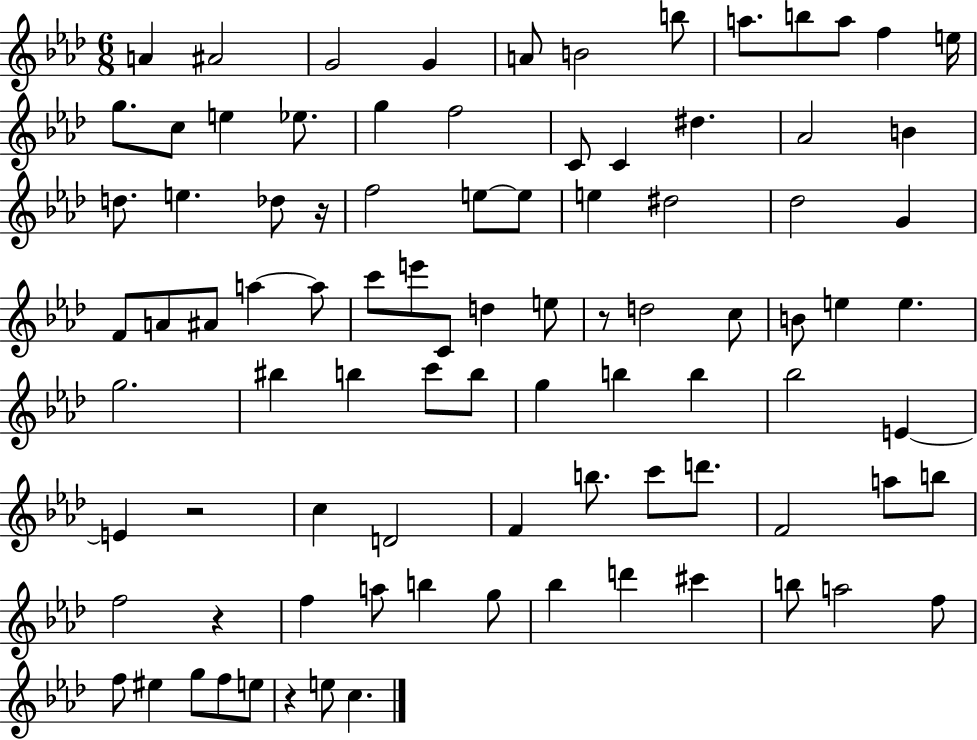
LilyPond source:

{
  \clef treble
  \numericTimeSignature
  \time 6/8
  \key aes \major
  a'4 ais'2 | g'2 g'4 | a'8 b'2 b''8 | a''8. b''8 a''8 f''4 e''16 | \break g''8. c''8 e''4 ees''8. | g''4 f''2 | c'8 c'4 dis''4. | aes'2 b'4 | \break d''8. e''4. des''8 r16 | f''2 e''8~ e''8 | e''4 dis''2 | des''2 g'4 | \break f'8 a'8 ais'8 a''4~ a''8 | c'''8 e'''8 c'8 d''4 e''8 | r8 d''2 c''8 | b'8 e''4 e''4. | \break g''2. | bis''4 b''4 c'''8 b''8 | g''4 b''4 b''4 | bes''2 e'4~ | \break e'4 r2 | c''4 d'2 | f'4 b''8. c'''8 d'''8. | f'2 a''8 b''8 | \break f''2 r4 | f''4 a''8 b''4 g''8 | bes''4 d'''4 cis'''4 | b''8 a''2 f''8 | \break f''8 eis''4 g''8 f''8 e''8 | r4 e''8 c''4. | \bar "|."
}